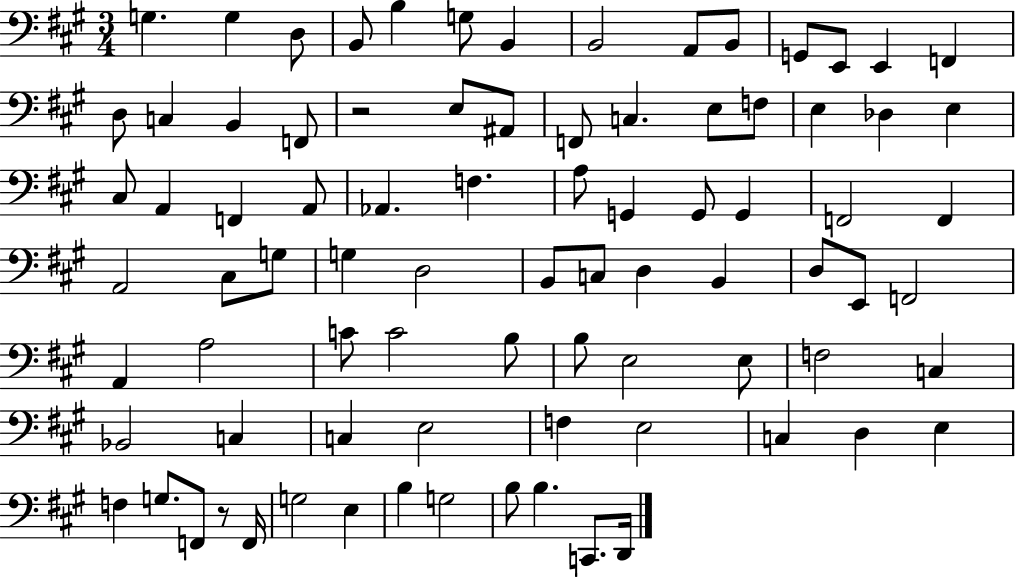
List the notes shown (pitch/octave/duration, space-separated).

G3/q. G3/q D3/e B2/e B3/q G3/e B2/q B2/h A2/e B2/e G2/e E2/e E2/q F2/q D3/e C3/q B2/q F2/e R/h E3/e A#2/e F2/e C3/q. E3/e F3/e E3/q Db3/q E3/q C#3/e A2/q F2/q A2/e Ab2/q. F3/q. A3/e G2/q G2/e G2/q F2/h F2/q A2/h C#3/e G3/e G3/q D3/h B2/e C3/e D3/q B2/q D3/e E2/e F2/h A2/q A3/h C4/e C4/h B3/e B3/e E3/h E3/e F3/h C3/q Bb2/h C3/q C3/q E3/h F3/q E3/h C3/q D3/q E3/q F3/q G3/e. F2/e R/e F2/s G3/h E3/q B3/q G3/h B3/e B3/q. C2/e. D2/s